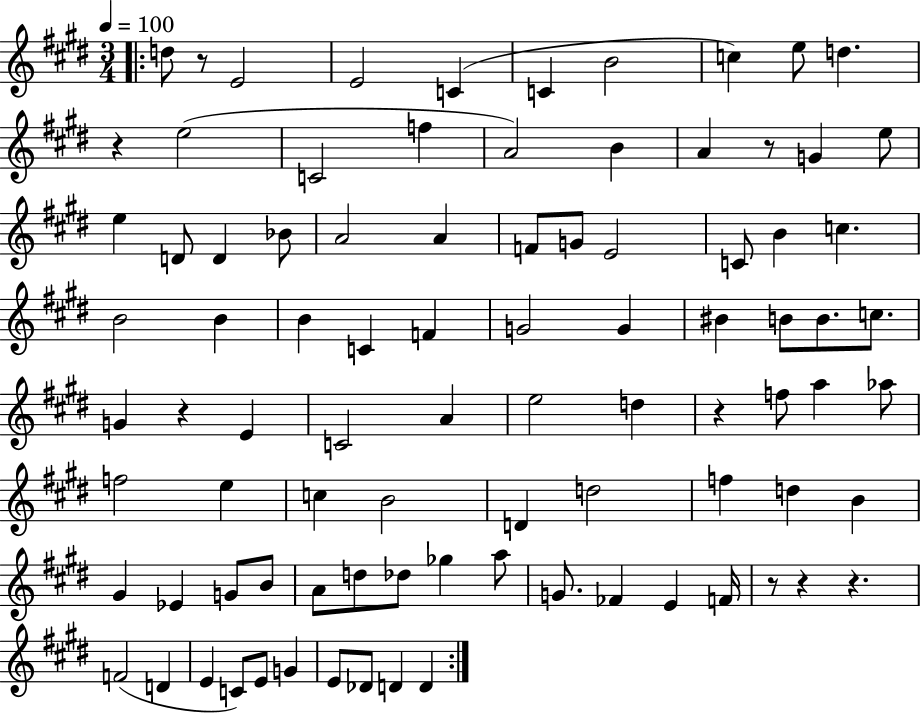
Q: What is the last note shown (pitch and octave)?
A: D4